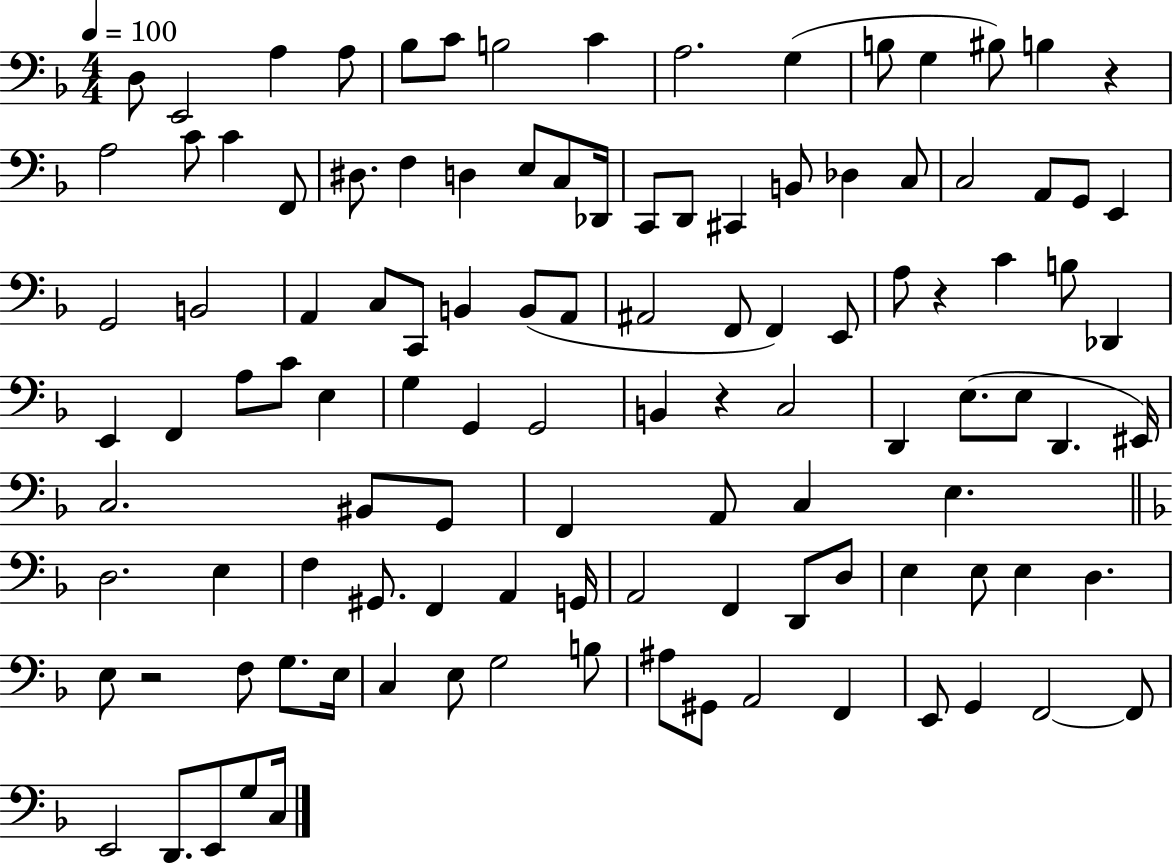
D3/e E2/h A3/q A3/e Bb3/e C4/e B3/h C4/q A3/h. G3/q B3/e G3/q B#3/e B3/q R/q A3/h C4/e C4/q F2/e D#3/e. F3/q D3/q E3/e C3/e Db2/s C2/e D2/e C#2/q B2/e Db3/q C3/e C3/h A2/e G2/e E2/q G2/h B2/h A2/q C3/e C2/e B2/q B2/e A2/e A#2/h F2/e F2/q E2/e A3/e R/q C4/q B3/e Db2/q E2/q F2/q A3/e C4/e E3/q G3/q G2/q G2/h B2/q R/q C3/h D2/q E3/e. E3/e D2/q. E#2/s C3/h. B#2/e G2/e F2/q A2/e C3/q E3/q. D3/h. E3/q F3/q G#2/e. F2/q A2/q G2/s A2/h F2/q D2/e D3/e E3/q E3/e E3/q D3/q. E3/e R/h F3/e G3/e. E3/s C3/q E3/e G3/h B3/e A#3/e G#2/e A2/h F2/q E2/e G2/q F2/h F2/e E2/h D2/e. E2/e G3/e C3/s